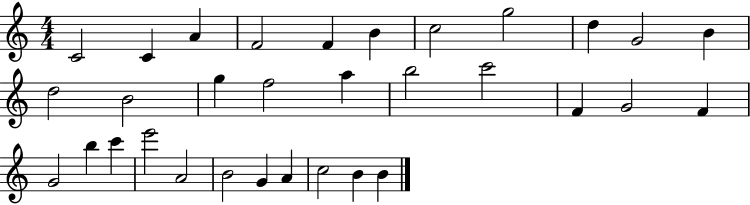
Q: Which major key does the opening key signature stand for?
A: C major